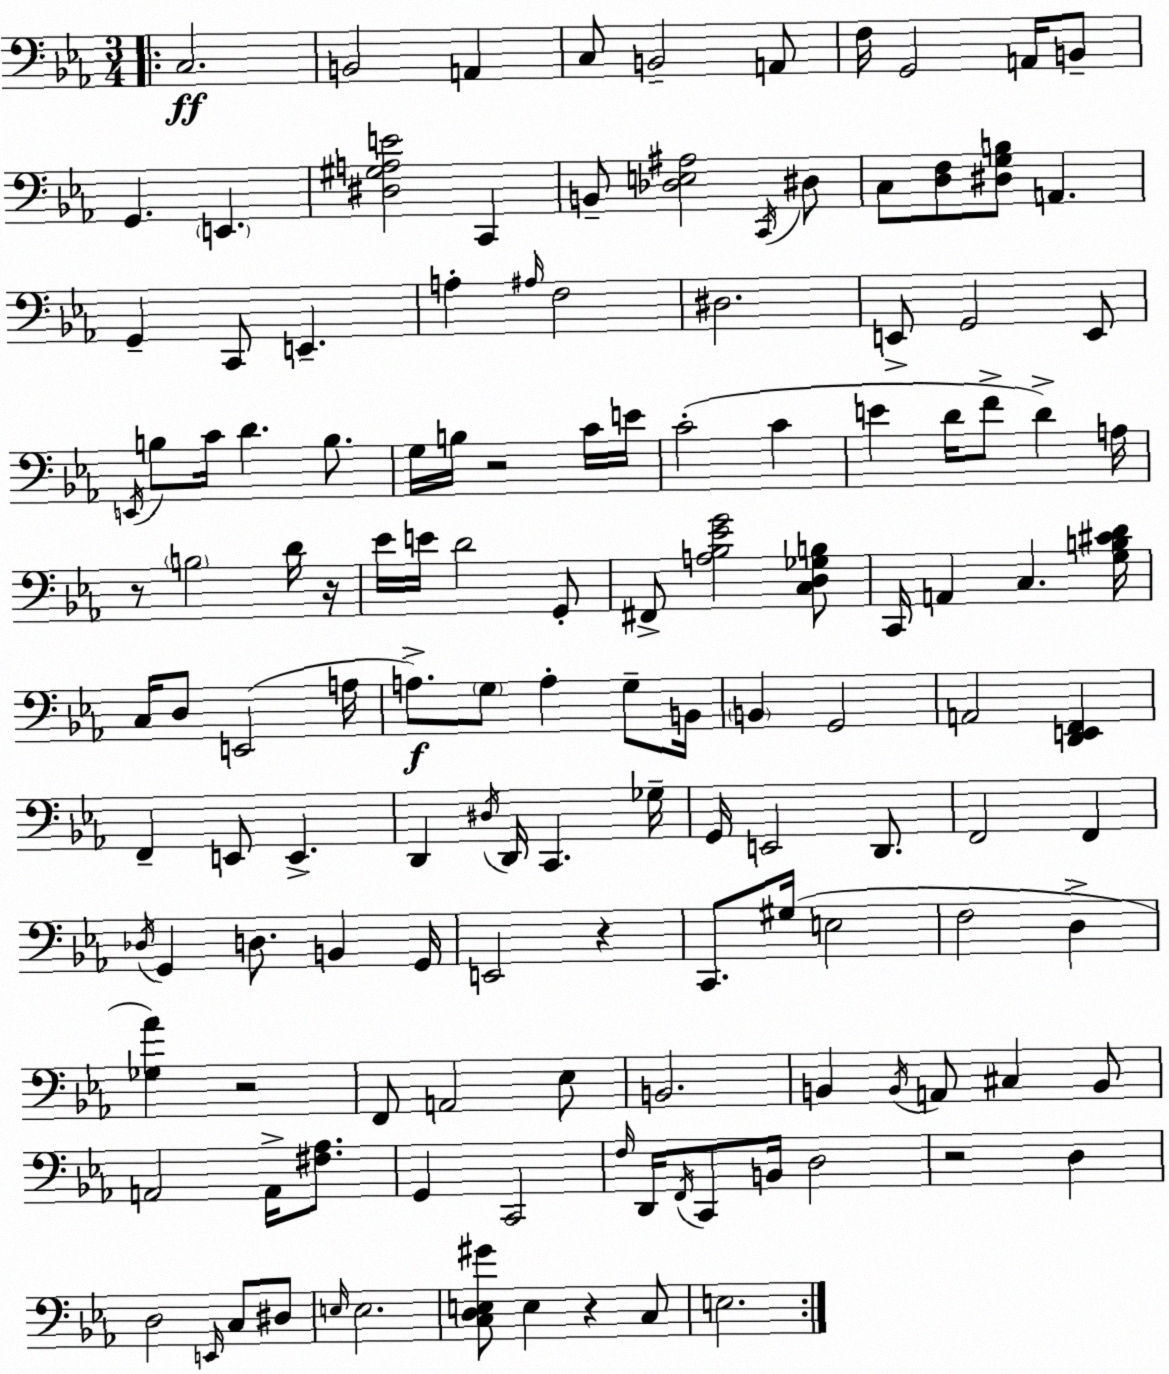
X:1
T:
M:3/4
L:1/8
K:Cm clef=bass
|: !ff!C,6 | =B,,4 =A,,2 | C, !tenuto!=B,,4 =A,, | F,/2 G,,4 =A,,/2 !tenuto!=B,, |
G,,3 =E,,3 | [^D,^G,=A,=E]4 C,,2 | !tenuto!=B,, [_D,=E,^A,]4 {/C,,/2} ^D, | C, [D,F,] [^D,G,=B,] =A,,3 |
!tenuto!G,,2 C,, !tenuto!=E,,3 | .=A,2 {^A,/2} F,4 | ^D,6 | !accent!=E,, G,,4 =E,, |
{/=E,,/2} =B, C/2 D3 =B,3/2 | G,/2 =B,/2 z4 C/2 =E/2 | (.C4 C2 | =E2 D/2 !accent!F !accent!D2) =A,/2 |
z =B,4 D/2 z/2 | E/2 =E/2 D4 .G,, | !accent!^F,, [=A,B,EG]4 [C,D,_G,=B,] | C,,/2 =A,,2 C,3 [G,=B,^CD]/2 |
C,/2 D, (=E,,4 =A,/2 | !f!!accent!=A,3/2) G, .=A,2 !tenuto!G, =B,,/2 | =B,,2 G,,4 | =A,,4 [D,,=E,,F,,]2 |
!tenuto!F,,2 =E,, !accent!=E,,3 | D,,2 {/^D,/2} =D,,/2 C,,3 !tenuto!_G,/2 | G,,/2 =E,,4 D,,3/2 | F,,4 F,,2 |
{/_D,/2} G,,2 =D,3/2 =B,,2 G,,/2 | =E,,4 z2 | C,,3/2 (^G,/2 =E,4 | F,4 !accent!D,2 |
[_G,A]2) z4 | F,, =A,,4 E, | =B,,6 | =B,,2 {/=B,,/2} =A,, ^C,2 =B,, |
=A,,4 !accent!=A,,/2 [^F,_A,]3/2 | G,,2 C,,4 | {F,/2} D,,/2 {/F,,/2} C,, =B,,/2 D,4 | z4 D,2 |
D,4 {=E,,/2} C, ^D, | {=E,/2} =E,6 | [C,D,=E,^G] =E,2 z2 C, | =E,6 :|